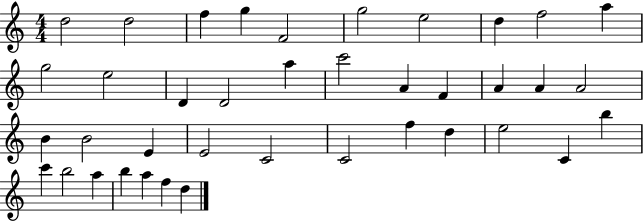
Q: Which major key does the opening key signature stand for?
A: C major